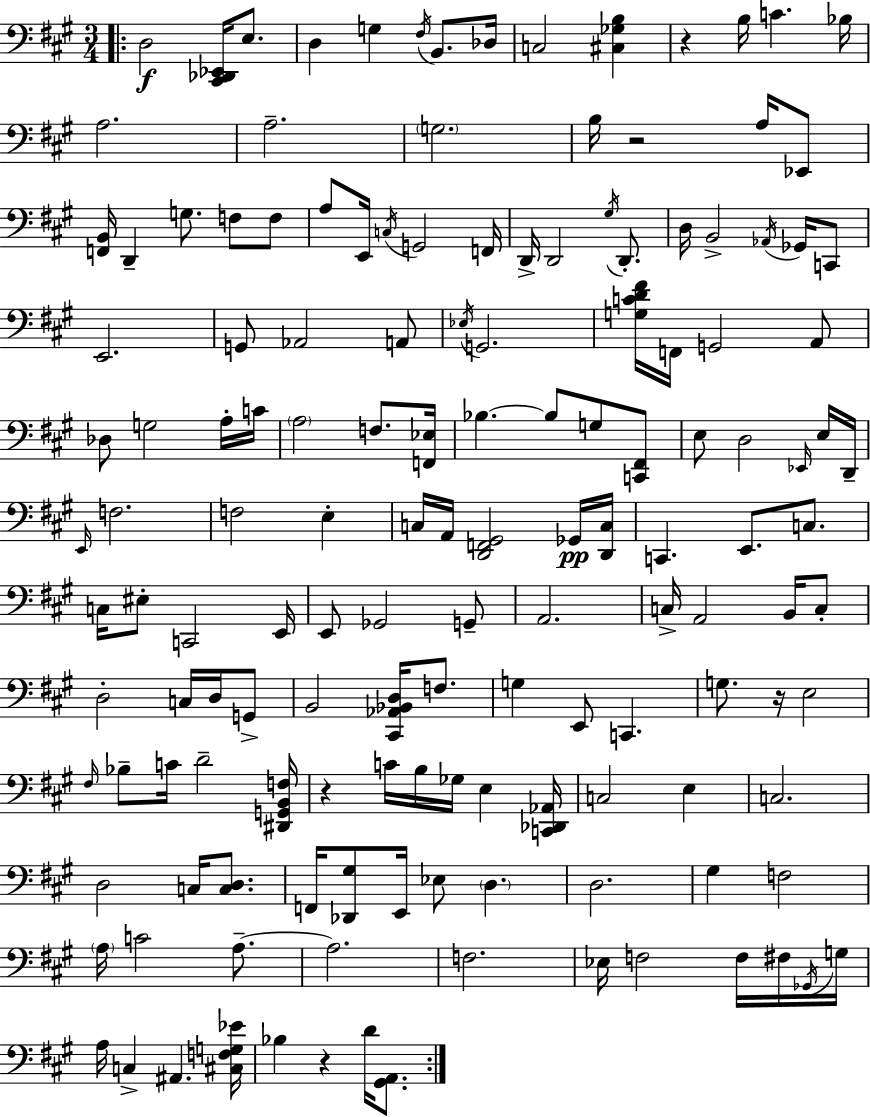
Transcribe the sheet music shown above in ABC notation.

X:1
T:
M:3/4
L:1/8
K:A clef=bass
|: !f!D,4 [C,,_D,,_E,,]/2 =E,3/2 | D,2 =G,2 {/F,/2} B,,3/2 _D,/2 | =C,4 [^C,_G,B,]2 | z2 B,/2 =C3 _B,/2 |
A,6 | !tenuto!A,6 | =G,6 | B,/2 z4 A,/2 _E,, |
[=F,,B,,]/2 !tenuto!D,,2 =G,3/2 =F, =F, | A, E,,/2 {/=C,/2} =G,,4 =F,,/2 | !accent!D,,/2 D,,4 {/G,/2} .D,,3/2 | D,/2 !accent!B,,4 {/_A,,/2} _G,,/2 =C,, |
E,,6 | =G,, _A,,4 =A,, | {/_E,/2} =G,,6 | [=G,=CDF]/2 =F,,/2 =G,,4 A,, |
_D, =G,4 .A,/2 =C/2 | A,4 =F,3/2 [=F,,_E,]/2 | _B,3- _B, =G, [=C,,F,,] | E, D,4 {_E,,/2} =E,/2 !tenuto!D,,/2 |
{E,,/2} =F,6 | =F,4 .E,2 | =C,/2 A,,/2 [D,,=F,,G,,]4 !pp!_G,,/2 [D,,=C,]/2 | =C,,3 E,,3/2 =C,3/2 |
=C,/2 .^E, =C,,4 =E,,/2 | E,, _G,,4 !tenuto!=G,, | A,,6 | !accent!=C,/2 A,,4 B,,/2 .=C, |
.D,4 =C,/2 D,/2 !accent!=G,, | B,,4 [C,,_A,,_B,,D,]/2 =F,3/2 | =G,2 E,, =C,,3 | =G,3/2 z/2 E,4 |
{F,/2} !tenuto!_B, =C/2 !tenuto!D4 [^D,,=G,,=B,,=F,]/2 | z2 =C/2 B,/2 _G,/2 E,2 [=C,,_D,,_A,,]/2 | =C,4 E,2 | =C,6 |
D,4 =C,/2 [=C,D,]3/2 | =F,,/2 [_D,,G,] E,,/2 _E, =D,3 | D,6 | G,2 =F,4 |
A,/2 =C4 !tenuto!A,3/2- | A,6 | =F,6 | _E,/2 =F,4 =F,/2 ^F,/2 {/_G,,/2} =G,/2 |
A,/2 !accent!=C,2 ^A,,3 [^C,=F,=G,_E]/2 | _B,2 z2 D/2 [G,,A,,]3/2 :|